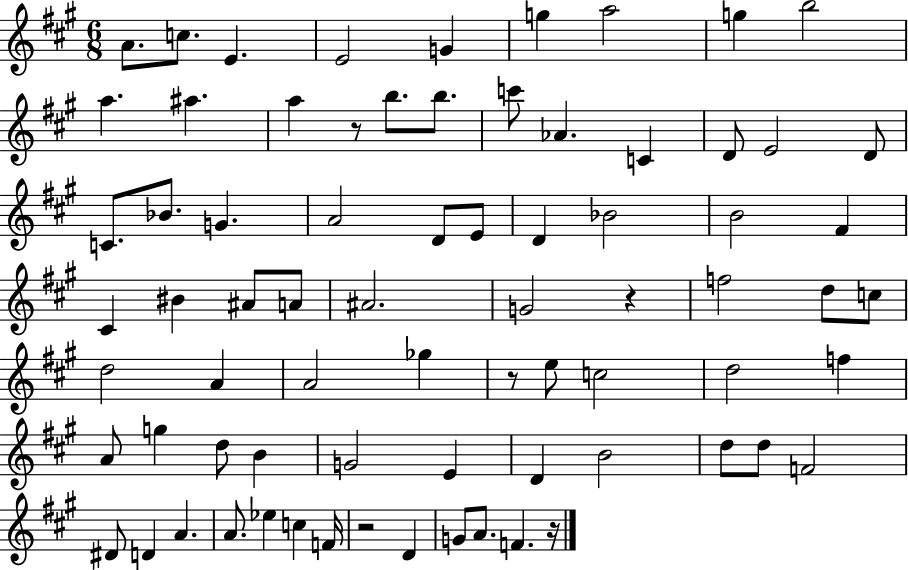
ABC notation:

X:1
T:
M:6/8
L:1/8
K:A
A3/2 =c3/2 E3 | E4 =G2 | =g2 a4 | =g2 b4 |
a3 ^a3 | a2 z b3/2 b3/2 | =c' _A3 =C2 | D E4 D |
=C3/2 _B3/2 =G3 | A4 D E | D2 _B4 | B4 F2 |
C2 ^B2 ^A =A | ^A6 | =G4 z2 | =f4 d =c |
d4 A2 | A4 _g2 | z e =c4 | d4 =f2 |
A =g2 d B2 | =G4 E2 | D2 B4 | d d =F4 |
^D =D2 A3 | A3/2 _e2 =c2 =F/2 | z4 D2 | =G A3/2 =F3 z/2 |]